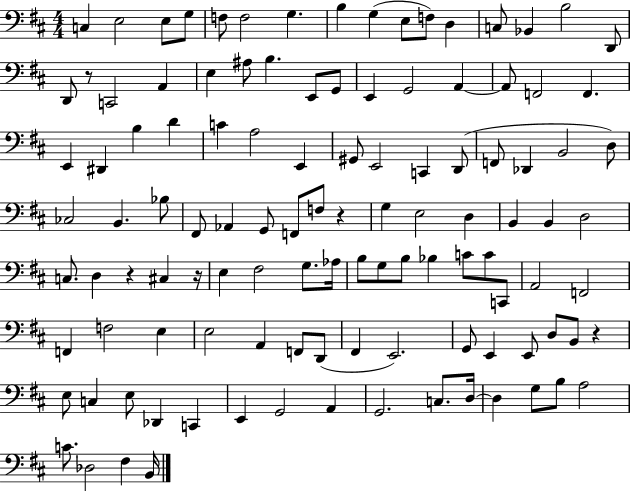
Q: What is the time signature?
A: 4/4